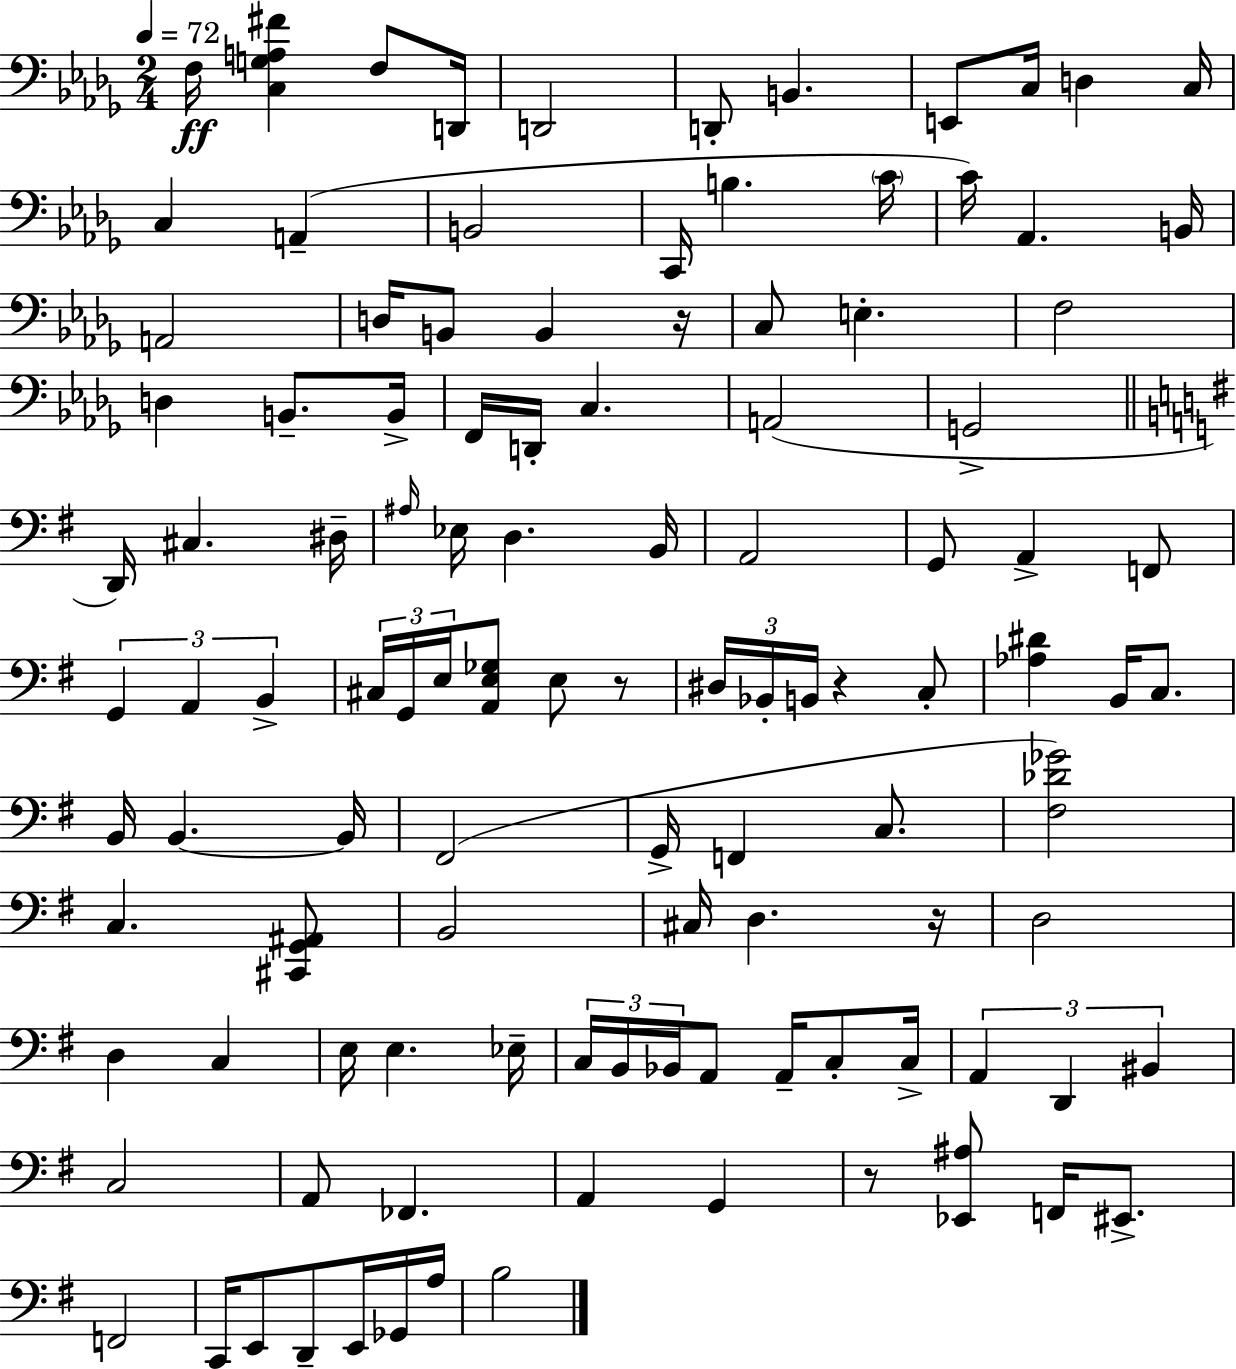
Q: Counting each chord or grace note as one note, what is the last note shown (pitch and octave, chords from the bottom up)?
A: B3